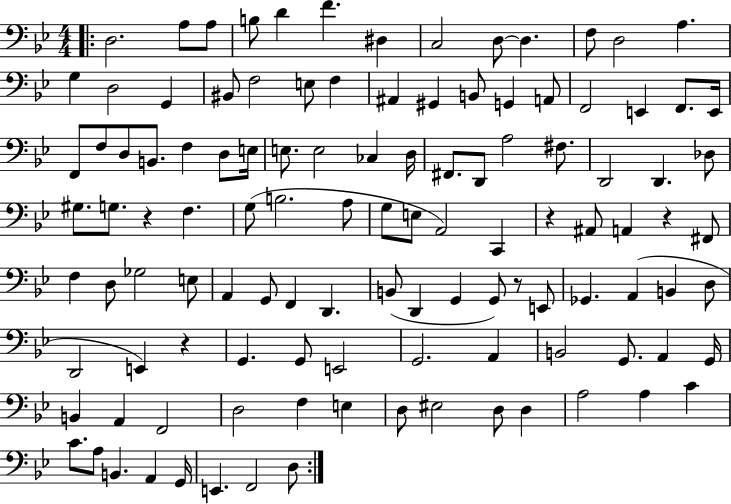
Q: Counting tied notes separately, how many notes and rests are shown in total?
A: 114